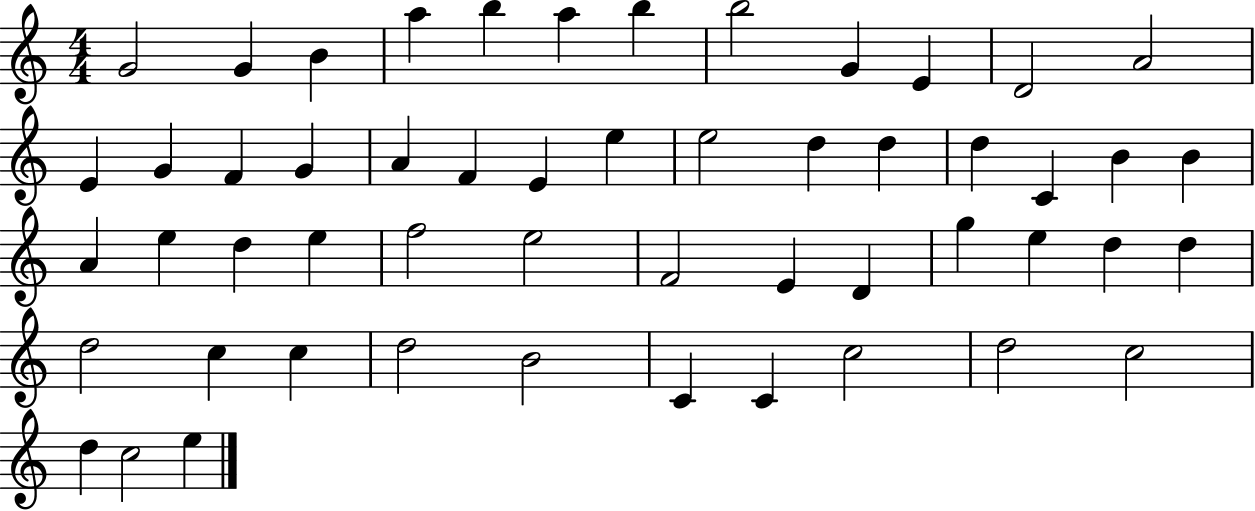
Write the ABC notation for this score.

X:1
T:
M:4/4
L:1/8
K:C
G4 G2 B2 | a2 b2 a2 b2 | b4 G2 E2 | D4 A4 |
E2 G2 F2 G2 | A2 F2 E2 e2 | e4 d2 d2 | d2 C2 B2 B2 |
A2 e2 d2 e2 | f4 e4 | F4 E2 D2 | g2 e2 d2 d2 |
d4 c2 c2 | d4 B4 | C2 C2 c4 | d4 c4 |
d2 c4 e2 |]